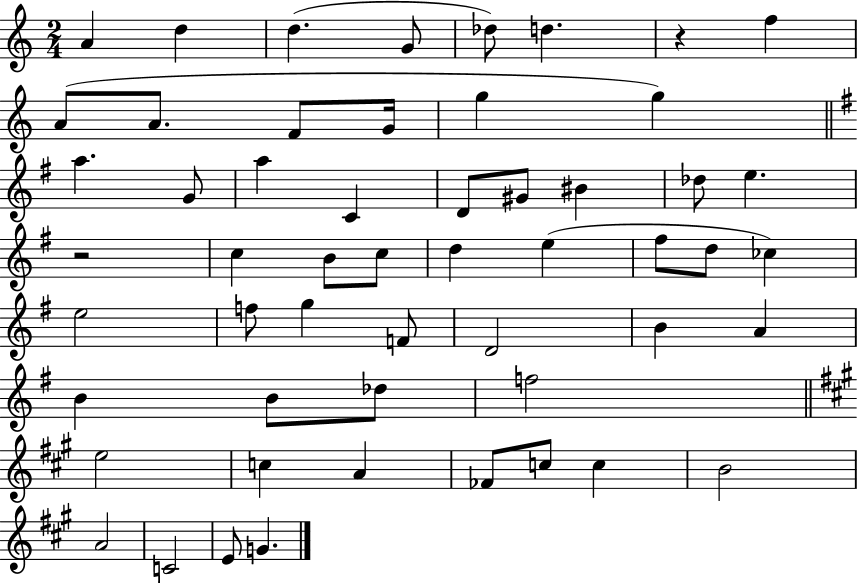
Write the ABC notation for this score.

X:1
T:
M:2/4
L:1/8
K:C
A2 d2 | (d3 G | _d) =d3 | z2 f2 |
(A A3/2 F G/2 | g2 g2) ||
K:G
a3 G | a2 C2 | D ^G ^B2 | _d e3 |
z4 | c2 B c | d2 (e2 | f d _c2) |
e4 | =f g2 =F | D4 | B2 A2 |
B2 B _d | =f4 ||
K:A
e4 | =c2 A2 | _F =c =c2 | B4 |
A4 | =C4 | E =G3 |]